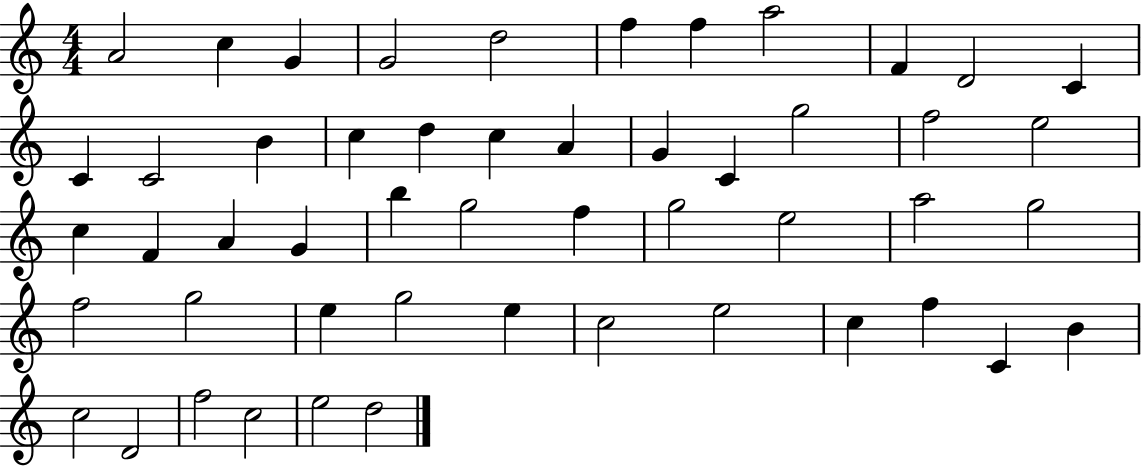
A4/h C5/q G4/q G4/h D5/h F5/q F5/q A5/h F4/q D4/h C4/q C4/q C4/h B4/q C5/q D5/q C5/q A4/q G4/q C4/q G5/h F5/h E5/h C5/q F4/q A4/q G4/q B5/q G5/h F5/q G5/h E5/h A5/h G5/h F5/h G5/h E5/q G5/h E5/q C5/h E5/h C5/q F5/q C4/q B4/q C5/h D4/h F5/h C5/h E5/h D5/h